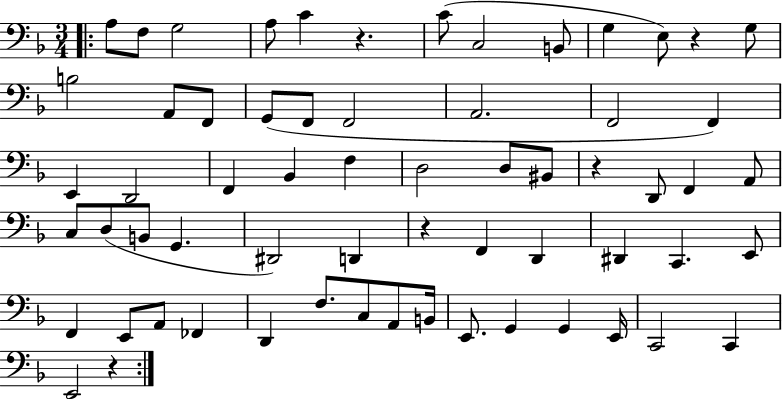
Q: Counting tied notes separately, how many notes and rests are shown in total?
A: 63